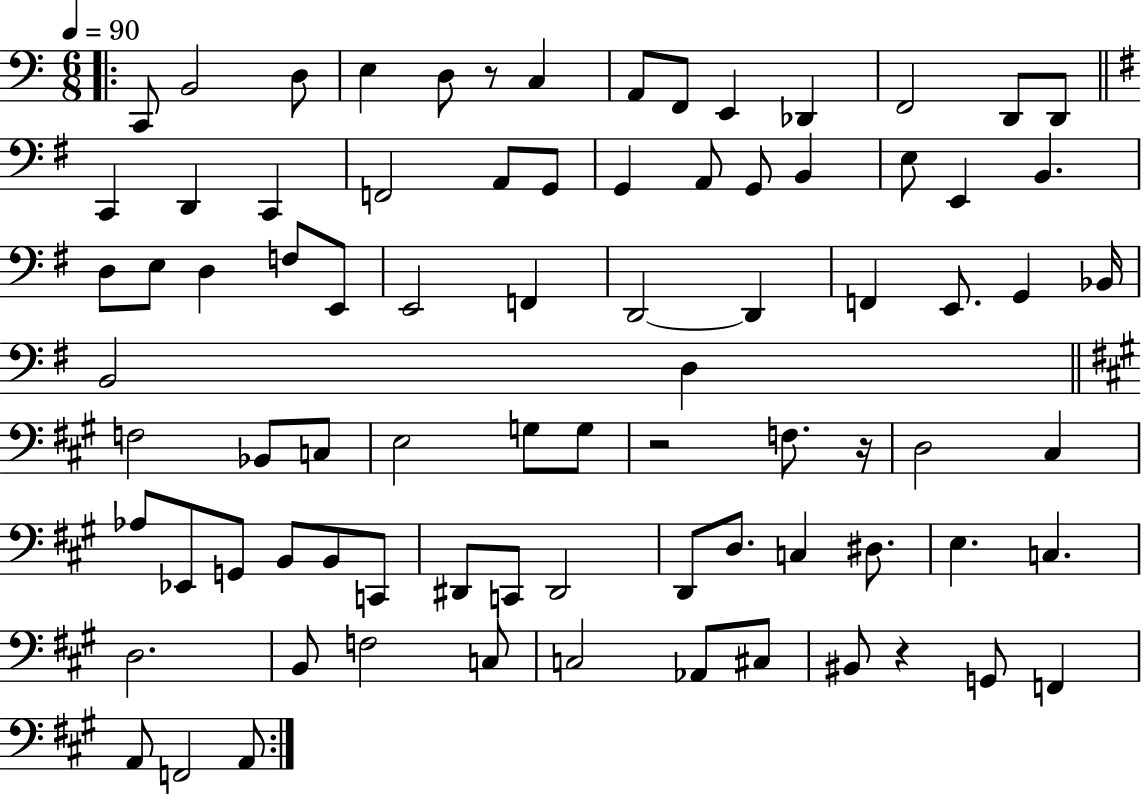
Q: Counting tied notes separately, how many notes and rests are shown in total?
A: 82